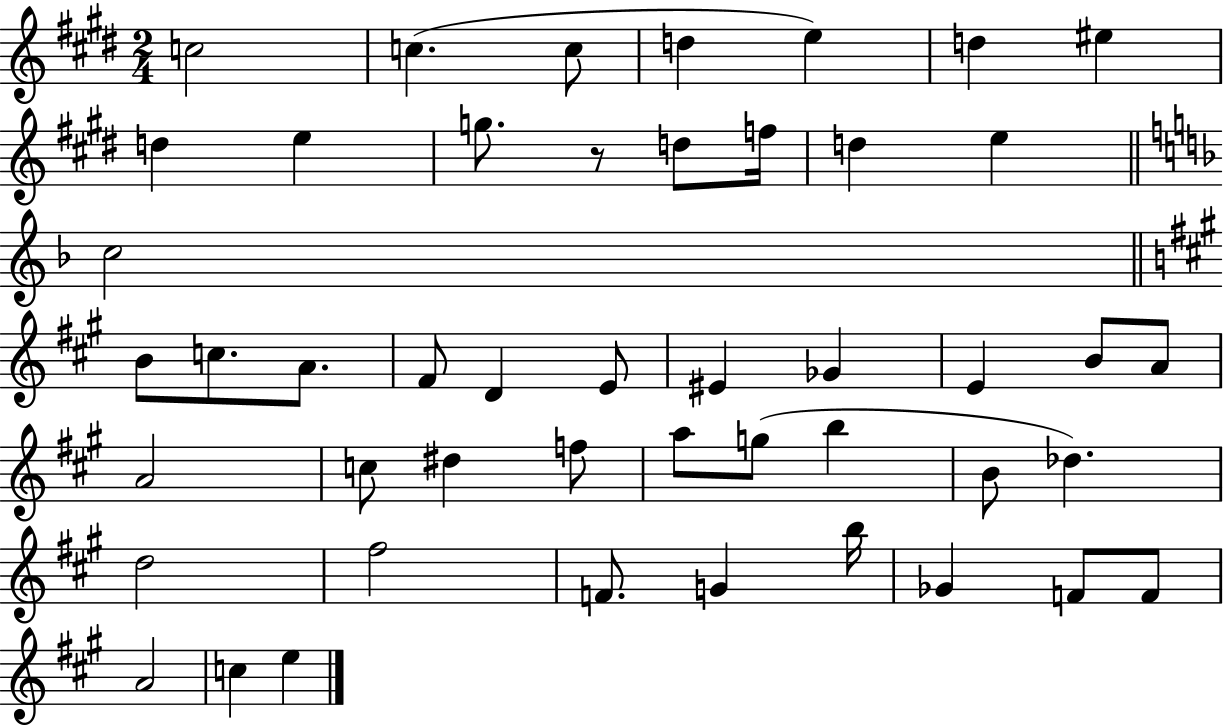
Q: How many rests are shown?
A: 1